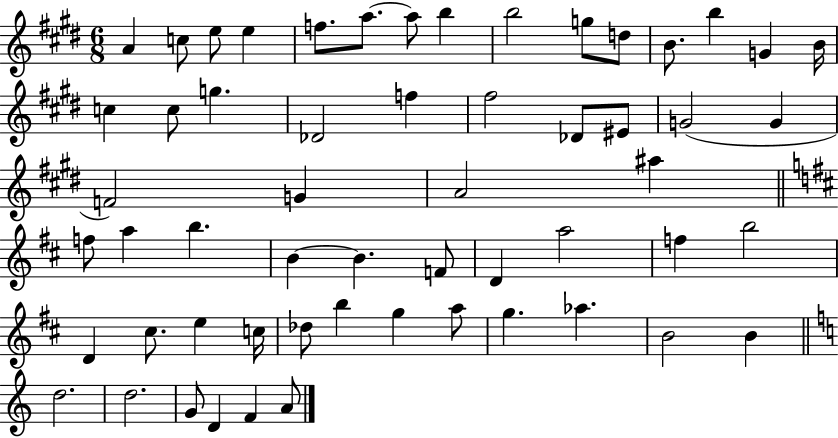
{
  \clef treble
  \numericTimeSignature
  \time 6/8
  \key e \major
  a'4 c''8 e''8 e''4 | f''8. a''8.~ a''8 b''4 | b''2 g''8 d''8 | b'8. b''4 g'4 b'16 | \break c''4 c''8 g''4. | des'2 f''4 | fis''2 des'8 eis'8 | g'2( g'4 | \break f'2) g'4 | a'2 ais''4 | \bar "||" \break \key d \major f''8 a''4 b''4. | b'4~ b'4. f'8 | d'4 a''2 | f''4 b''2 | \break d'4 cis''8. e''4 c''16 | des''8 b''4 g''4 a''8 | g''4. aes''4. | b'2 b'4 | \break \bar "||" \break \key c \major d''2. | d''2. | g'8 d'4 f'4 a'8 | \bar "|."
}